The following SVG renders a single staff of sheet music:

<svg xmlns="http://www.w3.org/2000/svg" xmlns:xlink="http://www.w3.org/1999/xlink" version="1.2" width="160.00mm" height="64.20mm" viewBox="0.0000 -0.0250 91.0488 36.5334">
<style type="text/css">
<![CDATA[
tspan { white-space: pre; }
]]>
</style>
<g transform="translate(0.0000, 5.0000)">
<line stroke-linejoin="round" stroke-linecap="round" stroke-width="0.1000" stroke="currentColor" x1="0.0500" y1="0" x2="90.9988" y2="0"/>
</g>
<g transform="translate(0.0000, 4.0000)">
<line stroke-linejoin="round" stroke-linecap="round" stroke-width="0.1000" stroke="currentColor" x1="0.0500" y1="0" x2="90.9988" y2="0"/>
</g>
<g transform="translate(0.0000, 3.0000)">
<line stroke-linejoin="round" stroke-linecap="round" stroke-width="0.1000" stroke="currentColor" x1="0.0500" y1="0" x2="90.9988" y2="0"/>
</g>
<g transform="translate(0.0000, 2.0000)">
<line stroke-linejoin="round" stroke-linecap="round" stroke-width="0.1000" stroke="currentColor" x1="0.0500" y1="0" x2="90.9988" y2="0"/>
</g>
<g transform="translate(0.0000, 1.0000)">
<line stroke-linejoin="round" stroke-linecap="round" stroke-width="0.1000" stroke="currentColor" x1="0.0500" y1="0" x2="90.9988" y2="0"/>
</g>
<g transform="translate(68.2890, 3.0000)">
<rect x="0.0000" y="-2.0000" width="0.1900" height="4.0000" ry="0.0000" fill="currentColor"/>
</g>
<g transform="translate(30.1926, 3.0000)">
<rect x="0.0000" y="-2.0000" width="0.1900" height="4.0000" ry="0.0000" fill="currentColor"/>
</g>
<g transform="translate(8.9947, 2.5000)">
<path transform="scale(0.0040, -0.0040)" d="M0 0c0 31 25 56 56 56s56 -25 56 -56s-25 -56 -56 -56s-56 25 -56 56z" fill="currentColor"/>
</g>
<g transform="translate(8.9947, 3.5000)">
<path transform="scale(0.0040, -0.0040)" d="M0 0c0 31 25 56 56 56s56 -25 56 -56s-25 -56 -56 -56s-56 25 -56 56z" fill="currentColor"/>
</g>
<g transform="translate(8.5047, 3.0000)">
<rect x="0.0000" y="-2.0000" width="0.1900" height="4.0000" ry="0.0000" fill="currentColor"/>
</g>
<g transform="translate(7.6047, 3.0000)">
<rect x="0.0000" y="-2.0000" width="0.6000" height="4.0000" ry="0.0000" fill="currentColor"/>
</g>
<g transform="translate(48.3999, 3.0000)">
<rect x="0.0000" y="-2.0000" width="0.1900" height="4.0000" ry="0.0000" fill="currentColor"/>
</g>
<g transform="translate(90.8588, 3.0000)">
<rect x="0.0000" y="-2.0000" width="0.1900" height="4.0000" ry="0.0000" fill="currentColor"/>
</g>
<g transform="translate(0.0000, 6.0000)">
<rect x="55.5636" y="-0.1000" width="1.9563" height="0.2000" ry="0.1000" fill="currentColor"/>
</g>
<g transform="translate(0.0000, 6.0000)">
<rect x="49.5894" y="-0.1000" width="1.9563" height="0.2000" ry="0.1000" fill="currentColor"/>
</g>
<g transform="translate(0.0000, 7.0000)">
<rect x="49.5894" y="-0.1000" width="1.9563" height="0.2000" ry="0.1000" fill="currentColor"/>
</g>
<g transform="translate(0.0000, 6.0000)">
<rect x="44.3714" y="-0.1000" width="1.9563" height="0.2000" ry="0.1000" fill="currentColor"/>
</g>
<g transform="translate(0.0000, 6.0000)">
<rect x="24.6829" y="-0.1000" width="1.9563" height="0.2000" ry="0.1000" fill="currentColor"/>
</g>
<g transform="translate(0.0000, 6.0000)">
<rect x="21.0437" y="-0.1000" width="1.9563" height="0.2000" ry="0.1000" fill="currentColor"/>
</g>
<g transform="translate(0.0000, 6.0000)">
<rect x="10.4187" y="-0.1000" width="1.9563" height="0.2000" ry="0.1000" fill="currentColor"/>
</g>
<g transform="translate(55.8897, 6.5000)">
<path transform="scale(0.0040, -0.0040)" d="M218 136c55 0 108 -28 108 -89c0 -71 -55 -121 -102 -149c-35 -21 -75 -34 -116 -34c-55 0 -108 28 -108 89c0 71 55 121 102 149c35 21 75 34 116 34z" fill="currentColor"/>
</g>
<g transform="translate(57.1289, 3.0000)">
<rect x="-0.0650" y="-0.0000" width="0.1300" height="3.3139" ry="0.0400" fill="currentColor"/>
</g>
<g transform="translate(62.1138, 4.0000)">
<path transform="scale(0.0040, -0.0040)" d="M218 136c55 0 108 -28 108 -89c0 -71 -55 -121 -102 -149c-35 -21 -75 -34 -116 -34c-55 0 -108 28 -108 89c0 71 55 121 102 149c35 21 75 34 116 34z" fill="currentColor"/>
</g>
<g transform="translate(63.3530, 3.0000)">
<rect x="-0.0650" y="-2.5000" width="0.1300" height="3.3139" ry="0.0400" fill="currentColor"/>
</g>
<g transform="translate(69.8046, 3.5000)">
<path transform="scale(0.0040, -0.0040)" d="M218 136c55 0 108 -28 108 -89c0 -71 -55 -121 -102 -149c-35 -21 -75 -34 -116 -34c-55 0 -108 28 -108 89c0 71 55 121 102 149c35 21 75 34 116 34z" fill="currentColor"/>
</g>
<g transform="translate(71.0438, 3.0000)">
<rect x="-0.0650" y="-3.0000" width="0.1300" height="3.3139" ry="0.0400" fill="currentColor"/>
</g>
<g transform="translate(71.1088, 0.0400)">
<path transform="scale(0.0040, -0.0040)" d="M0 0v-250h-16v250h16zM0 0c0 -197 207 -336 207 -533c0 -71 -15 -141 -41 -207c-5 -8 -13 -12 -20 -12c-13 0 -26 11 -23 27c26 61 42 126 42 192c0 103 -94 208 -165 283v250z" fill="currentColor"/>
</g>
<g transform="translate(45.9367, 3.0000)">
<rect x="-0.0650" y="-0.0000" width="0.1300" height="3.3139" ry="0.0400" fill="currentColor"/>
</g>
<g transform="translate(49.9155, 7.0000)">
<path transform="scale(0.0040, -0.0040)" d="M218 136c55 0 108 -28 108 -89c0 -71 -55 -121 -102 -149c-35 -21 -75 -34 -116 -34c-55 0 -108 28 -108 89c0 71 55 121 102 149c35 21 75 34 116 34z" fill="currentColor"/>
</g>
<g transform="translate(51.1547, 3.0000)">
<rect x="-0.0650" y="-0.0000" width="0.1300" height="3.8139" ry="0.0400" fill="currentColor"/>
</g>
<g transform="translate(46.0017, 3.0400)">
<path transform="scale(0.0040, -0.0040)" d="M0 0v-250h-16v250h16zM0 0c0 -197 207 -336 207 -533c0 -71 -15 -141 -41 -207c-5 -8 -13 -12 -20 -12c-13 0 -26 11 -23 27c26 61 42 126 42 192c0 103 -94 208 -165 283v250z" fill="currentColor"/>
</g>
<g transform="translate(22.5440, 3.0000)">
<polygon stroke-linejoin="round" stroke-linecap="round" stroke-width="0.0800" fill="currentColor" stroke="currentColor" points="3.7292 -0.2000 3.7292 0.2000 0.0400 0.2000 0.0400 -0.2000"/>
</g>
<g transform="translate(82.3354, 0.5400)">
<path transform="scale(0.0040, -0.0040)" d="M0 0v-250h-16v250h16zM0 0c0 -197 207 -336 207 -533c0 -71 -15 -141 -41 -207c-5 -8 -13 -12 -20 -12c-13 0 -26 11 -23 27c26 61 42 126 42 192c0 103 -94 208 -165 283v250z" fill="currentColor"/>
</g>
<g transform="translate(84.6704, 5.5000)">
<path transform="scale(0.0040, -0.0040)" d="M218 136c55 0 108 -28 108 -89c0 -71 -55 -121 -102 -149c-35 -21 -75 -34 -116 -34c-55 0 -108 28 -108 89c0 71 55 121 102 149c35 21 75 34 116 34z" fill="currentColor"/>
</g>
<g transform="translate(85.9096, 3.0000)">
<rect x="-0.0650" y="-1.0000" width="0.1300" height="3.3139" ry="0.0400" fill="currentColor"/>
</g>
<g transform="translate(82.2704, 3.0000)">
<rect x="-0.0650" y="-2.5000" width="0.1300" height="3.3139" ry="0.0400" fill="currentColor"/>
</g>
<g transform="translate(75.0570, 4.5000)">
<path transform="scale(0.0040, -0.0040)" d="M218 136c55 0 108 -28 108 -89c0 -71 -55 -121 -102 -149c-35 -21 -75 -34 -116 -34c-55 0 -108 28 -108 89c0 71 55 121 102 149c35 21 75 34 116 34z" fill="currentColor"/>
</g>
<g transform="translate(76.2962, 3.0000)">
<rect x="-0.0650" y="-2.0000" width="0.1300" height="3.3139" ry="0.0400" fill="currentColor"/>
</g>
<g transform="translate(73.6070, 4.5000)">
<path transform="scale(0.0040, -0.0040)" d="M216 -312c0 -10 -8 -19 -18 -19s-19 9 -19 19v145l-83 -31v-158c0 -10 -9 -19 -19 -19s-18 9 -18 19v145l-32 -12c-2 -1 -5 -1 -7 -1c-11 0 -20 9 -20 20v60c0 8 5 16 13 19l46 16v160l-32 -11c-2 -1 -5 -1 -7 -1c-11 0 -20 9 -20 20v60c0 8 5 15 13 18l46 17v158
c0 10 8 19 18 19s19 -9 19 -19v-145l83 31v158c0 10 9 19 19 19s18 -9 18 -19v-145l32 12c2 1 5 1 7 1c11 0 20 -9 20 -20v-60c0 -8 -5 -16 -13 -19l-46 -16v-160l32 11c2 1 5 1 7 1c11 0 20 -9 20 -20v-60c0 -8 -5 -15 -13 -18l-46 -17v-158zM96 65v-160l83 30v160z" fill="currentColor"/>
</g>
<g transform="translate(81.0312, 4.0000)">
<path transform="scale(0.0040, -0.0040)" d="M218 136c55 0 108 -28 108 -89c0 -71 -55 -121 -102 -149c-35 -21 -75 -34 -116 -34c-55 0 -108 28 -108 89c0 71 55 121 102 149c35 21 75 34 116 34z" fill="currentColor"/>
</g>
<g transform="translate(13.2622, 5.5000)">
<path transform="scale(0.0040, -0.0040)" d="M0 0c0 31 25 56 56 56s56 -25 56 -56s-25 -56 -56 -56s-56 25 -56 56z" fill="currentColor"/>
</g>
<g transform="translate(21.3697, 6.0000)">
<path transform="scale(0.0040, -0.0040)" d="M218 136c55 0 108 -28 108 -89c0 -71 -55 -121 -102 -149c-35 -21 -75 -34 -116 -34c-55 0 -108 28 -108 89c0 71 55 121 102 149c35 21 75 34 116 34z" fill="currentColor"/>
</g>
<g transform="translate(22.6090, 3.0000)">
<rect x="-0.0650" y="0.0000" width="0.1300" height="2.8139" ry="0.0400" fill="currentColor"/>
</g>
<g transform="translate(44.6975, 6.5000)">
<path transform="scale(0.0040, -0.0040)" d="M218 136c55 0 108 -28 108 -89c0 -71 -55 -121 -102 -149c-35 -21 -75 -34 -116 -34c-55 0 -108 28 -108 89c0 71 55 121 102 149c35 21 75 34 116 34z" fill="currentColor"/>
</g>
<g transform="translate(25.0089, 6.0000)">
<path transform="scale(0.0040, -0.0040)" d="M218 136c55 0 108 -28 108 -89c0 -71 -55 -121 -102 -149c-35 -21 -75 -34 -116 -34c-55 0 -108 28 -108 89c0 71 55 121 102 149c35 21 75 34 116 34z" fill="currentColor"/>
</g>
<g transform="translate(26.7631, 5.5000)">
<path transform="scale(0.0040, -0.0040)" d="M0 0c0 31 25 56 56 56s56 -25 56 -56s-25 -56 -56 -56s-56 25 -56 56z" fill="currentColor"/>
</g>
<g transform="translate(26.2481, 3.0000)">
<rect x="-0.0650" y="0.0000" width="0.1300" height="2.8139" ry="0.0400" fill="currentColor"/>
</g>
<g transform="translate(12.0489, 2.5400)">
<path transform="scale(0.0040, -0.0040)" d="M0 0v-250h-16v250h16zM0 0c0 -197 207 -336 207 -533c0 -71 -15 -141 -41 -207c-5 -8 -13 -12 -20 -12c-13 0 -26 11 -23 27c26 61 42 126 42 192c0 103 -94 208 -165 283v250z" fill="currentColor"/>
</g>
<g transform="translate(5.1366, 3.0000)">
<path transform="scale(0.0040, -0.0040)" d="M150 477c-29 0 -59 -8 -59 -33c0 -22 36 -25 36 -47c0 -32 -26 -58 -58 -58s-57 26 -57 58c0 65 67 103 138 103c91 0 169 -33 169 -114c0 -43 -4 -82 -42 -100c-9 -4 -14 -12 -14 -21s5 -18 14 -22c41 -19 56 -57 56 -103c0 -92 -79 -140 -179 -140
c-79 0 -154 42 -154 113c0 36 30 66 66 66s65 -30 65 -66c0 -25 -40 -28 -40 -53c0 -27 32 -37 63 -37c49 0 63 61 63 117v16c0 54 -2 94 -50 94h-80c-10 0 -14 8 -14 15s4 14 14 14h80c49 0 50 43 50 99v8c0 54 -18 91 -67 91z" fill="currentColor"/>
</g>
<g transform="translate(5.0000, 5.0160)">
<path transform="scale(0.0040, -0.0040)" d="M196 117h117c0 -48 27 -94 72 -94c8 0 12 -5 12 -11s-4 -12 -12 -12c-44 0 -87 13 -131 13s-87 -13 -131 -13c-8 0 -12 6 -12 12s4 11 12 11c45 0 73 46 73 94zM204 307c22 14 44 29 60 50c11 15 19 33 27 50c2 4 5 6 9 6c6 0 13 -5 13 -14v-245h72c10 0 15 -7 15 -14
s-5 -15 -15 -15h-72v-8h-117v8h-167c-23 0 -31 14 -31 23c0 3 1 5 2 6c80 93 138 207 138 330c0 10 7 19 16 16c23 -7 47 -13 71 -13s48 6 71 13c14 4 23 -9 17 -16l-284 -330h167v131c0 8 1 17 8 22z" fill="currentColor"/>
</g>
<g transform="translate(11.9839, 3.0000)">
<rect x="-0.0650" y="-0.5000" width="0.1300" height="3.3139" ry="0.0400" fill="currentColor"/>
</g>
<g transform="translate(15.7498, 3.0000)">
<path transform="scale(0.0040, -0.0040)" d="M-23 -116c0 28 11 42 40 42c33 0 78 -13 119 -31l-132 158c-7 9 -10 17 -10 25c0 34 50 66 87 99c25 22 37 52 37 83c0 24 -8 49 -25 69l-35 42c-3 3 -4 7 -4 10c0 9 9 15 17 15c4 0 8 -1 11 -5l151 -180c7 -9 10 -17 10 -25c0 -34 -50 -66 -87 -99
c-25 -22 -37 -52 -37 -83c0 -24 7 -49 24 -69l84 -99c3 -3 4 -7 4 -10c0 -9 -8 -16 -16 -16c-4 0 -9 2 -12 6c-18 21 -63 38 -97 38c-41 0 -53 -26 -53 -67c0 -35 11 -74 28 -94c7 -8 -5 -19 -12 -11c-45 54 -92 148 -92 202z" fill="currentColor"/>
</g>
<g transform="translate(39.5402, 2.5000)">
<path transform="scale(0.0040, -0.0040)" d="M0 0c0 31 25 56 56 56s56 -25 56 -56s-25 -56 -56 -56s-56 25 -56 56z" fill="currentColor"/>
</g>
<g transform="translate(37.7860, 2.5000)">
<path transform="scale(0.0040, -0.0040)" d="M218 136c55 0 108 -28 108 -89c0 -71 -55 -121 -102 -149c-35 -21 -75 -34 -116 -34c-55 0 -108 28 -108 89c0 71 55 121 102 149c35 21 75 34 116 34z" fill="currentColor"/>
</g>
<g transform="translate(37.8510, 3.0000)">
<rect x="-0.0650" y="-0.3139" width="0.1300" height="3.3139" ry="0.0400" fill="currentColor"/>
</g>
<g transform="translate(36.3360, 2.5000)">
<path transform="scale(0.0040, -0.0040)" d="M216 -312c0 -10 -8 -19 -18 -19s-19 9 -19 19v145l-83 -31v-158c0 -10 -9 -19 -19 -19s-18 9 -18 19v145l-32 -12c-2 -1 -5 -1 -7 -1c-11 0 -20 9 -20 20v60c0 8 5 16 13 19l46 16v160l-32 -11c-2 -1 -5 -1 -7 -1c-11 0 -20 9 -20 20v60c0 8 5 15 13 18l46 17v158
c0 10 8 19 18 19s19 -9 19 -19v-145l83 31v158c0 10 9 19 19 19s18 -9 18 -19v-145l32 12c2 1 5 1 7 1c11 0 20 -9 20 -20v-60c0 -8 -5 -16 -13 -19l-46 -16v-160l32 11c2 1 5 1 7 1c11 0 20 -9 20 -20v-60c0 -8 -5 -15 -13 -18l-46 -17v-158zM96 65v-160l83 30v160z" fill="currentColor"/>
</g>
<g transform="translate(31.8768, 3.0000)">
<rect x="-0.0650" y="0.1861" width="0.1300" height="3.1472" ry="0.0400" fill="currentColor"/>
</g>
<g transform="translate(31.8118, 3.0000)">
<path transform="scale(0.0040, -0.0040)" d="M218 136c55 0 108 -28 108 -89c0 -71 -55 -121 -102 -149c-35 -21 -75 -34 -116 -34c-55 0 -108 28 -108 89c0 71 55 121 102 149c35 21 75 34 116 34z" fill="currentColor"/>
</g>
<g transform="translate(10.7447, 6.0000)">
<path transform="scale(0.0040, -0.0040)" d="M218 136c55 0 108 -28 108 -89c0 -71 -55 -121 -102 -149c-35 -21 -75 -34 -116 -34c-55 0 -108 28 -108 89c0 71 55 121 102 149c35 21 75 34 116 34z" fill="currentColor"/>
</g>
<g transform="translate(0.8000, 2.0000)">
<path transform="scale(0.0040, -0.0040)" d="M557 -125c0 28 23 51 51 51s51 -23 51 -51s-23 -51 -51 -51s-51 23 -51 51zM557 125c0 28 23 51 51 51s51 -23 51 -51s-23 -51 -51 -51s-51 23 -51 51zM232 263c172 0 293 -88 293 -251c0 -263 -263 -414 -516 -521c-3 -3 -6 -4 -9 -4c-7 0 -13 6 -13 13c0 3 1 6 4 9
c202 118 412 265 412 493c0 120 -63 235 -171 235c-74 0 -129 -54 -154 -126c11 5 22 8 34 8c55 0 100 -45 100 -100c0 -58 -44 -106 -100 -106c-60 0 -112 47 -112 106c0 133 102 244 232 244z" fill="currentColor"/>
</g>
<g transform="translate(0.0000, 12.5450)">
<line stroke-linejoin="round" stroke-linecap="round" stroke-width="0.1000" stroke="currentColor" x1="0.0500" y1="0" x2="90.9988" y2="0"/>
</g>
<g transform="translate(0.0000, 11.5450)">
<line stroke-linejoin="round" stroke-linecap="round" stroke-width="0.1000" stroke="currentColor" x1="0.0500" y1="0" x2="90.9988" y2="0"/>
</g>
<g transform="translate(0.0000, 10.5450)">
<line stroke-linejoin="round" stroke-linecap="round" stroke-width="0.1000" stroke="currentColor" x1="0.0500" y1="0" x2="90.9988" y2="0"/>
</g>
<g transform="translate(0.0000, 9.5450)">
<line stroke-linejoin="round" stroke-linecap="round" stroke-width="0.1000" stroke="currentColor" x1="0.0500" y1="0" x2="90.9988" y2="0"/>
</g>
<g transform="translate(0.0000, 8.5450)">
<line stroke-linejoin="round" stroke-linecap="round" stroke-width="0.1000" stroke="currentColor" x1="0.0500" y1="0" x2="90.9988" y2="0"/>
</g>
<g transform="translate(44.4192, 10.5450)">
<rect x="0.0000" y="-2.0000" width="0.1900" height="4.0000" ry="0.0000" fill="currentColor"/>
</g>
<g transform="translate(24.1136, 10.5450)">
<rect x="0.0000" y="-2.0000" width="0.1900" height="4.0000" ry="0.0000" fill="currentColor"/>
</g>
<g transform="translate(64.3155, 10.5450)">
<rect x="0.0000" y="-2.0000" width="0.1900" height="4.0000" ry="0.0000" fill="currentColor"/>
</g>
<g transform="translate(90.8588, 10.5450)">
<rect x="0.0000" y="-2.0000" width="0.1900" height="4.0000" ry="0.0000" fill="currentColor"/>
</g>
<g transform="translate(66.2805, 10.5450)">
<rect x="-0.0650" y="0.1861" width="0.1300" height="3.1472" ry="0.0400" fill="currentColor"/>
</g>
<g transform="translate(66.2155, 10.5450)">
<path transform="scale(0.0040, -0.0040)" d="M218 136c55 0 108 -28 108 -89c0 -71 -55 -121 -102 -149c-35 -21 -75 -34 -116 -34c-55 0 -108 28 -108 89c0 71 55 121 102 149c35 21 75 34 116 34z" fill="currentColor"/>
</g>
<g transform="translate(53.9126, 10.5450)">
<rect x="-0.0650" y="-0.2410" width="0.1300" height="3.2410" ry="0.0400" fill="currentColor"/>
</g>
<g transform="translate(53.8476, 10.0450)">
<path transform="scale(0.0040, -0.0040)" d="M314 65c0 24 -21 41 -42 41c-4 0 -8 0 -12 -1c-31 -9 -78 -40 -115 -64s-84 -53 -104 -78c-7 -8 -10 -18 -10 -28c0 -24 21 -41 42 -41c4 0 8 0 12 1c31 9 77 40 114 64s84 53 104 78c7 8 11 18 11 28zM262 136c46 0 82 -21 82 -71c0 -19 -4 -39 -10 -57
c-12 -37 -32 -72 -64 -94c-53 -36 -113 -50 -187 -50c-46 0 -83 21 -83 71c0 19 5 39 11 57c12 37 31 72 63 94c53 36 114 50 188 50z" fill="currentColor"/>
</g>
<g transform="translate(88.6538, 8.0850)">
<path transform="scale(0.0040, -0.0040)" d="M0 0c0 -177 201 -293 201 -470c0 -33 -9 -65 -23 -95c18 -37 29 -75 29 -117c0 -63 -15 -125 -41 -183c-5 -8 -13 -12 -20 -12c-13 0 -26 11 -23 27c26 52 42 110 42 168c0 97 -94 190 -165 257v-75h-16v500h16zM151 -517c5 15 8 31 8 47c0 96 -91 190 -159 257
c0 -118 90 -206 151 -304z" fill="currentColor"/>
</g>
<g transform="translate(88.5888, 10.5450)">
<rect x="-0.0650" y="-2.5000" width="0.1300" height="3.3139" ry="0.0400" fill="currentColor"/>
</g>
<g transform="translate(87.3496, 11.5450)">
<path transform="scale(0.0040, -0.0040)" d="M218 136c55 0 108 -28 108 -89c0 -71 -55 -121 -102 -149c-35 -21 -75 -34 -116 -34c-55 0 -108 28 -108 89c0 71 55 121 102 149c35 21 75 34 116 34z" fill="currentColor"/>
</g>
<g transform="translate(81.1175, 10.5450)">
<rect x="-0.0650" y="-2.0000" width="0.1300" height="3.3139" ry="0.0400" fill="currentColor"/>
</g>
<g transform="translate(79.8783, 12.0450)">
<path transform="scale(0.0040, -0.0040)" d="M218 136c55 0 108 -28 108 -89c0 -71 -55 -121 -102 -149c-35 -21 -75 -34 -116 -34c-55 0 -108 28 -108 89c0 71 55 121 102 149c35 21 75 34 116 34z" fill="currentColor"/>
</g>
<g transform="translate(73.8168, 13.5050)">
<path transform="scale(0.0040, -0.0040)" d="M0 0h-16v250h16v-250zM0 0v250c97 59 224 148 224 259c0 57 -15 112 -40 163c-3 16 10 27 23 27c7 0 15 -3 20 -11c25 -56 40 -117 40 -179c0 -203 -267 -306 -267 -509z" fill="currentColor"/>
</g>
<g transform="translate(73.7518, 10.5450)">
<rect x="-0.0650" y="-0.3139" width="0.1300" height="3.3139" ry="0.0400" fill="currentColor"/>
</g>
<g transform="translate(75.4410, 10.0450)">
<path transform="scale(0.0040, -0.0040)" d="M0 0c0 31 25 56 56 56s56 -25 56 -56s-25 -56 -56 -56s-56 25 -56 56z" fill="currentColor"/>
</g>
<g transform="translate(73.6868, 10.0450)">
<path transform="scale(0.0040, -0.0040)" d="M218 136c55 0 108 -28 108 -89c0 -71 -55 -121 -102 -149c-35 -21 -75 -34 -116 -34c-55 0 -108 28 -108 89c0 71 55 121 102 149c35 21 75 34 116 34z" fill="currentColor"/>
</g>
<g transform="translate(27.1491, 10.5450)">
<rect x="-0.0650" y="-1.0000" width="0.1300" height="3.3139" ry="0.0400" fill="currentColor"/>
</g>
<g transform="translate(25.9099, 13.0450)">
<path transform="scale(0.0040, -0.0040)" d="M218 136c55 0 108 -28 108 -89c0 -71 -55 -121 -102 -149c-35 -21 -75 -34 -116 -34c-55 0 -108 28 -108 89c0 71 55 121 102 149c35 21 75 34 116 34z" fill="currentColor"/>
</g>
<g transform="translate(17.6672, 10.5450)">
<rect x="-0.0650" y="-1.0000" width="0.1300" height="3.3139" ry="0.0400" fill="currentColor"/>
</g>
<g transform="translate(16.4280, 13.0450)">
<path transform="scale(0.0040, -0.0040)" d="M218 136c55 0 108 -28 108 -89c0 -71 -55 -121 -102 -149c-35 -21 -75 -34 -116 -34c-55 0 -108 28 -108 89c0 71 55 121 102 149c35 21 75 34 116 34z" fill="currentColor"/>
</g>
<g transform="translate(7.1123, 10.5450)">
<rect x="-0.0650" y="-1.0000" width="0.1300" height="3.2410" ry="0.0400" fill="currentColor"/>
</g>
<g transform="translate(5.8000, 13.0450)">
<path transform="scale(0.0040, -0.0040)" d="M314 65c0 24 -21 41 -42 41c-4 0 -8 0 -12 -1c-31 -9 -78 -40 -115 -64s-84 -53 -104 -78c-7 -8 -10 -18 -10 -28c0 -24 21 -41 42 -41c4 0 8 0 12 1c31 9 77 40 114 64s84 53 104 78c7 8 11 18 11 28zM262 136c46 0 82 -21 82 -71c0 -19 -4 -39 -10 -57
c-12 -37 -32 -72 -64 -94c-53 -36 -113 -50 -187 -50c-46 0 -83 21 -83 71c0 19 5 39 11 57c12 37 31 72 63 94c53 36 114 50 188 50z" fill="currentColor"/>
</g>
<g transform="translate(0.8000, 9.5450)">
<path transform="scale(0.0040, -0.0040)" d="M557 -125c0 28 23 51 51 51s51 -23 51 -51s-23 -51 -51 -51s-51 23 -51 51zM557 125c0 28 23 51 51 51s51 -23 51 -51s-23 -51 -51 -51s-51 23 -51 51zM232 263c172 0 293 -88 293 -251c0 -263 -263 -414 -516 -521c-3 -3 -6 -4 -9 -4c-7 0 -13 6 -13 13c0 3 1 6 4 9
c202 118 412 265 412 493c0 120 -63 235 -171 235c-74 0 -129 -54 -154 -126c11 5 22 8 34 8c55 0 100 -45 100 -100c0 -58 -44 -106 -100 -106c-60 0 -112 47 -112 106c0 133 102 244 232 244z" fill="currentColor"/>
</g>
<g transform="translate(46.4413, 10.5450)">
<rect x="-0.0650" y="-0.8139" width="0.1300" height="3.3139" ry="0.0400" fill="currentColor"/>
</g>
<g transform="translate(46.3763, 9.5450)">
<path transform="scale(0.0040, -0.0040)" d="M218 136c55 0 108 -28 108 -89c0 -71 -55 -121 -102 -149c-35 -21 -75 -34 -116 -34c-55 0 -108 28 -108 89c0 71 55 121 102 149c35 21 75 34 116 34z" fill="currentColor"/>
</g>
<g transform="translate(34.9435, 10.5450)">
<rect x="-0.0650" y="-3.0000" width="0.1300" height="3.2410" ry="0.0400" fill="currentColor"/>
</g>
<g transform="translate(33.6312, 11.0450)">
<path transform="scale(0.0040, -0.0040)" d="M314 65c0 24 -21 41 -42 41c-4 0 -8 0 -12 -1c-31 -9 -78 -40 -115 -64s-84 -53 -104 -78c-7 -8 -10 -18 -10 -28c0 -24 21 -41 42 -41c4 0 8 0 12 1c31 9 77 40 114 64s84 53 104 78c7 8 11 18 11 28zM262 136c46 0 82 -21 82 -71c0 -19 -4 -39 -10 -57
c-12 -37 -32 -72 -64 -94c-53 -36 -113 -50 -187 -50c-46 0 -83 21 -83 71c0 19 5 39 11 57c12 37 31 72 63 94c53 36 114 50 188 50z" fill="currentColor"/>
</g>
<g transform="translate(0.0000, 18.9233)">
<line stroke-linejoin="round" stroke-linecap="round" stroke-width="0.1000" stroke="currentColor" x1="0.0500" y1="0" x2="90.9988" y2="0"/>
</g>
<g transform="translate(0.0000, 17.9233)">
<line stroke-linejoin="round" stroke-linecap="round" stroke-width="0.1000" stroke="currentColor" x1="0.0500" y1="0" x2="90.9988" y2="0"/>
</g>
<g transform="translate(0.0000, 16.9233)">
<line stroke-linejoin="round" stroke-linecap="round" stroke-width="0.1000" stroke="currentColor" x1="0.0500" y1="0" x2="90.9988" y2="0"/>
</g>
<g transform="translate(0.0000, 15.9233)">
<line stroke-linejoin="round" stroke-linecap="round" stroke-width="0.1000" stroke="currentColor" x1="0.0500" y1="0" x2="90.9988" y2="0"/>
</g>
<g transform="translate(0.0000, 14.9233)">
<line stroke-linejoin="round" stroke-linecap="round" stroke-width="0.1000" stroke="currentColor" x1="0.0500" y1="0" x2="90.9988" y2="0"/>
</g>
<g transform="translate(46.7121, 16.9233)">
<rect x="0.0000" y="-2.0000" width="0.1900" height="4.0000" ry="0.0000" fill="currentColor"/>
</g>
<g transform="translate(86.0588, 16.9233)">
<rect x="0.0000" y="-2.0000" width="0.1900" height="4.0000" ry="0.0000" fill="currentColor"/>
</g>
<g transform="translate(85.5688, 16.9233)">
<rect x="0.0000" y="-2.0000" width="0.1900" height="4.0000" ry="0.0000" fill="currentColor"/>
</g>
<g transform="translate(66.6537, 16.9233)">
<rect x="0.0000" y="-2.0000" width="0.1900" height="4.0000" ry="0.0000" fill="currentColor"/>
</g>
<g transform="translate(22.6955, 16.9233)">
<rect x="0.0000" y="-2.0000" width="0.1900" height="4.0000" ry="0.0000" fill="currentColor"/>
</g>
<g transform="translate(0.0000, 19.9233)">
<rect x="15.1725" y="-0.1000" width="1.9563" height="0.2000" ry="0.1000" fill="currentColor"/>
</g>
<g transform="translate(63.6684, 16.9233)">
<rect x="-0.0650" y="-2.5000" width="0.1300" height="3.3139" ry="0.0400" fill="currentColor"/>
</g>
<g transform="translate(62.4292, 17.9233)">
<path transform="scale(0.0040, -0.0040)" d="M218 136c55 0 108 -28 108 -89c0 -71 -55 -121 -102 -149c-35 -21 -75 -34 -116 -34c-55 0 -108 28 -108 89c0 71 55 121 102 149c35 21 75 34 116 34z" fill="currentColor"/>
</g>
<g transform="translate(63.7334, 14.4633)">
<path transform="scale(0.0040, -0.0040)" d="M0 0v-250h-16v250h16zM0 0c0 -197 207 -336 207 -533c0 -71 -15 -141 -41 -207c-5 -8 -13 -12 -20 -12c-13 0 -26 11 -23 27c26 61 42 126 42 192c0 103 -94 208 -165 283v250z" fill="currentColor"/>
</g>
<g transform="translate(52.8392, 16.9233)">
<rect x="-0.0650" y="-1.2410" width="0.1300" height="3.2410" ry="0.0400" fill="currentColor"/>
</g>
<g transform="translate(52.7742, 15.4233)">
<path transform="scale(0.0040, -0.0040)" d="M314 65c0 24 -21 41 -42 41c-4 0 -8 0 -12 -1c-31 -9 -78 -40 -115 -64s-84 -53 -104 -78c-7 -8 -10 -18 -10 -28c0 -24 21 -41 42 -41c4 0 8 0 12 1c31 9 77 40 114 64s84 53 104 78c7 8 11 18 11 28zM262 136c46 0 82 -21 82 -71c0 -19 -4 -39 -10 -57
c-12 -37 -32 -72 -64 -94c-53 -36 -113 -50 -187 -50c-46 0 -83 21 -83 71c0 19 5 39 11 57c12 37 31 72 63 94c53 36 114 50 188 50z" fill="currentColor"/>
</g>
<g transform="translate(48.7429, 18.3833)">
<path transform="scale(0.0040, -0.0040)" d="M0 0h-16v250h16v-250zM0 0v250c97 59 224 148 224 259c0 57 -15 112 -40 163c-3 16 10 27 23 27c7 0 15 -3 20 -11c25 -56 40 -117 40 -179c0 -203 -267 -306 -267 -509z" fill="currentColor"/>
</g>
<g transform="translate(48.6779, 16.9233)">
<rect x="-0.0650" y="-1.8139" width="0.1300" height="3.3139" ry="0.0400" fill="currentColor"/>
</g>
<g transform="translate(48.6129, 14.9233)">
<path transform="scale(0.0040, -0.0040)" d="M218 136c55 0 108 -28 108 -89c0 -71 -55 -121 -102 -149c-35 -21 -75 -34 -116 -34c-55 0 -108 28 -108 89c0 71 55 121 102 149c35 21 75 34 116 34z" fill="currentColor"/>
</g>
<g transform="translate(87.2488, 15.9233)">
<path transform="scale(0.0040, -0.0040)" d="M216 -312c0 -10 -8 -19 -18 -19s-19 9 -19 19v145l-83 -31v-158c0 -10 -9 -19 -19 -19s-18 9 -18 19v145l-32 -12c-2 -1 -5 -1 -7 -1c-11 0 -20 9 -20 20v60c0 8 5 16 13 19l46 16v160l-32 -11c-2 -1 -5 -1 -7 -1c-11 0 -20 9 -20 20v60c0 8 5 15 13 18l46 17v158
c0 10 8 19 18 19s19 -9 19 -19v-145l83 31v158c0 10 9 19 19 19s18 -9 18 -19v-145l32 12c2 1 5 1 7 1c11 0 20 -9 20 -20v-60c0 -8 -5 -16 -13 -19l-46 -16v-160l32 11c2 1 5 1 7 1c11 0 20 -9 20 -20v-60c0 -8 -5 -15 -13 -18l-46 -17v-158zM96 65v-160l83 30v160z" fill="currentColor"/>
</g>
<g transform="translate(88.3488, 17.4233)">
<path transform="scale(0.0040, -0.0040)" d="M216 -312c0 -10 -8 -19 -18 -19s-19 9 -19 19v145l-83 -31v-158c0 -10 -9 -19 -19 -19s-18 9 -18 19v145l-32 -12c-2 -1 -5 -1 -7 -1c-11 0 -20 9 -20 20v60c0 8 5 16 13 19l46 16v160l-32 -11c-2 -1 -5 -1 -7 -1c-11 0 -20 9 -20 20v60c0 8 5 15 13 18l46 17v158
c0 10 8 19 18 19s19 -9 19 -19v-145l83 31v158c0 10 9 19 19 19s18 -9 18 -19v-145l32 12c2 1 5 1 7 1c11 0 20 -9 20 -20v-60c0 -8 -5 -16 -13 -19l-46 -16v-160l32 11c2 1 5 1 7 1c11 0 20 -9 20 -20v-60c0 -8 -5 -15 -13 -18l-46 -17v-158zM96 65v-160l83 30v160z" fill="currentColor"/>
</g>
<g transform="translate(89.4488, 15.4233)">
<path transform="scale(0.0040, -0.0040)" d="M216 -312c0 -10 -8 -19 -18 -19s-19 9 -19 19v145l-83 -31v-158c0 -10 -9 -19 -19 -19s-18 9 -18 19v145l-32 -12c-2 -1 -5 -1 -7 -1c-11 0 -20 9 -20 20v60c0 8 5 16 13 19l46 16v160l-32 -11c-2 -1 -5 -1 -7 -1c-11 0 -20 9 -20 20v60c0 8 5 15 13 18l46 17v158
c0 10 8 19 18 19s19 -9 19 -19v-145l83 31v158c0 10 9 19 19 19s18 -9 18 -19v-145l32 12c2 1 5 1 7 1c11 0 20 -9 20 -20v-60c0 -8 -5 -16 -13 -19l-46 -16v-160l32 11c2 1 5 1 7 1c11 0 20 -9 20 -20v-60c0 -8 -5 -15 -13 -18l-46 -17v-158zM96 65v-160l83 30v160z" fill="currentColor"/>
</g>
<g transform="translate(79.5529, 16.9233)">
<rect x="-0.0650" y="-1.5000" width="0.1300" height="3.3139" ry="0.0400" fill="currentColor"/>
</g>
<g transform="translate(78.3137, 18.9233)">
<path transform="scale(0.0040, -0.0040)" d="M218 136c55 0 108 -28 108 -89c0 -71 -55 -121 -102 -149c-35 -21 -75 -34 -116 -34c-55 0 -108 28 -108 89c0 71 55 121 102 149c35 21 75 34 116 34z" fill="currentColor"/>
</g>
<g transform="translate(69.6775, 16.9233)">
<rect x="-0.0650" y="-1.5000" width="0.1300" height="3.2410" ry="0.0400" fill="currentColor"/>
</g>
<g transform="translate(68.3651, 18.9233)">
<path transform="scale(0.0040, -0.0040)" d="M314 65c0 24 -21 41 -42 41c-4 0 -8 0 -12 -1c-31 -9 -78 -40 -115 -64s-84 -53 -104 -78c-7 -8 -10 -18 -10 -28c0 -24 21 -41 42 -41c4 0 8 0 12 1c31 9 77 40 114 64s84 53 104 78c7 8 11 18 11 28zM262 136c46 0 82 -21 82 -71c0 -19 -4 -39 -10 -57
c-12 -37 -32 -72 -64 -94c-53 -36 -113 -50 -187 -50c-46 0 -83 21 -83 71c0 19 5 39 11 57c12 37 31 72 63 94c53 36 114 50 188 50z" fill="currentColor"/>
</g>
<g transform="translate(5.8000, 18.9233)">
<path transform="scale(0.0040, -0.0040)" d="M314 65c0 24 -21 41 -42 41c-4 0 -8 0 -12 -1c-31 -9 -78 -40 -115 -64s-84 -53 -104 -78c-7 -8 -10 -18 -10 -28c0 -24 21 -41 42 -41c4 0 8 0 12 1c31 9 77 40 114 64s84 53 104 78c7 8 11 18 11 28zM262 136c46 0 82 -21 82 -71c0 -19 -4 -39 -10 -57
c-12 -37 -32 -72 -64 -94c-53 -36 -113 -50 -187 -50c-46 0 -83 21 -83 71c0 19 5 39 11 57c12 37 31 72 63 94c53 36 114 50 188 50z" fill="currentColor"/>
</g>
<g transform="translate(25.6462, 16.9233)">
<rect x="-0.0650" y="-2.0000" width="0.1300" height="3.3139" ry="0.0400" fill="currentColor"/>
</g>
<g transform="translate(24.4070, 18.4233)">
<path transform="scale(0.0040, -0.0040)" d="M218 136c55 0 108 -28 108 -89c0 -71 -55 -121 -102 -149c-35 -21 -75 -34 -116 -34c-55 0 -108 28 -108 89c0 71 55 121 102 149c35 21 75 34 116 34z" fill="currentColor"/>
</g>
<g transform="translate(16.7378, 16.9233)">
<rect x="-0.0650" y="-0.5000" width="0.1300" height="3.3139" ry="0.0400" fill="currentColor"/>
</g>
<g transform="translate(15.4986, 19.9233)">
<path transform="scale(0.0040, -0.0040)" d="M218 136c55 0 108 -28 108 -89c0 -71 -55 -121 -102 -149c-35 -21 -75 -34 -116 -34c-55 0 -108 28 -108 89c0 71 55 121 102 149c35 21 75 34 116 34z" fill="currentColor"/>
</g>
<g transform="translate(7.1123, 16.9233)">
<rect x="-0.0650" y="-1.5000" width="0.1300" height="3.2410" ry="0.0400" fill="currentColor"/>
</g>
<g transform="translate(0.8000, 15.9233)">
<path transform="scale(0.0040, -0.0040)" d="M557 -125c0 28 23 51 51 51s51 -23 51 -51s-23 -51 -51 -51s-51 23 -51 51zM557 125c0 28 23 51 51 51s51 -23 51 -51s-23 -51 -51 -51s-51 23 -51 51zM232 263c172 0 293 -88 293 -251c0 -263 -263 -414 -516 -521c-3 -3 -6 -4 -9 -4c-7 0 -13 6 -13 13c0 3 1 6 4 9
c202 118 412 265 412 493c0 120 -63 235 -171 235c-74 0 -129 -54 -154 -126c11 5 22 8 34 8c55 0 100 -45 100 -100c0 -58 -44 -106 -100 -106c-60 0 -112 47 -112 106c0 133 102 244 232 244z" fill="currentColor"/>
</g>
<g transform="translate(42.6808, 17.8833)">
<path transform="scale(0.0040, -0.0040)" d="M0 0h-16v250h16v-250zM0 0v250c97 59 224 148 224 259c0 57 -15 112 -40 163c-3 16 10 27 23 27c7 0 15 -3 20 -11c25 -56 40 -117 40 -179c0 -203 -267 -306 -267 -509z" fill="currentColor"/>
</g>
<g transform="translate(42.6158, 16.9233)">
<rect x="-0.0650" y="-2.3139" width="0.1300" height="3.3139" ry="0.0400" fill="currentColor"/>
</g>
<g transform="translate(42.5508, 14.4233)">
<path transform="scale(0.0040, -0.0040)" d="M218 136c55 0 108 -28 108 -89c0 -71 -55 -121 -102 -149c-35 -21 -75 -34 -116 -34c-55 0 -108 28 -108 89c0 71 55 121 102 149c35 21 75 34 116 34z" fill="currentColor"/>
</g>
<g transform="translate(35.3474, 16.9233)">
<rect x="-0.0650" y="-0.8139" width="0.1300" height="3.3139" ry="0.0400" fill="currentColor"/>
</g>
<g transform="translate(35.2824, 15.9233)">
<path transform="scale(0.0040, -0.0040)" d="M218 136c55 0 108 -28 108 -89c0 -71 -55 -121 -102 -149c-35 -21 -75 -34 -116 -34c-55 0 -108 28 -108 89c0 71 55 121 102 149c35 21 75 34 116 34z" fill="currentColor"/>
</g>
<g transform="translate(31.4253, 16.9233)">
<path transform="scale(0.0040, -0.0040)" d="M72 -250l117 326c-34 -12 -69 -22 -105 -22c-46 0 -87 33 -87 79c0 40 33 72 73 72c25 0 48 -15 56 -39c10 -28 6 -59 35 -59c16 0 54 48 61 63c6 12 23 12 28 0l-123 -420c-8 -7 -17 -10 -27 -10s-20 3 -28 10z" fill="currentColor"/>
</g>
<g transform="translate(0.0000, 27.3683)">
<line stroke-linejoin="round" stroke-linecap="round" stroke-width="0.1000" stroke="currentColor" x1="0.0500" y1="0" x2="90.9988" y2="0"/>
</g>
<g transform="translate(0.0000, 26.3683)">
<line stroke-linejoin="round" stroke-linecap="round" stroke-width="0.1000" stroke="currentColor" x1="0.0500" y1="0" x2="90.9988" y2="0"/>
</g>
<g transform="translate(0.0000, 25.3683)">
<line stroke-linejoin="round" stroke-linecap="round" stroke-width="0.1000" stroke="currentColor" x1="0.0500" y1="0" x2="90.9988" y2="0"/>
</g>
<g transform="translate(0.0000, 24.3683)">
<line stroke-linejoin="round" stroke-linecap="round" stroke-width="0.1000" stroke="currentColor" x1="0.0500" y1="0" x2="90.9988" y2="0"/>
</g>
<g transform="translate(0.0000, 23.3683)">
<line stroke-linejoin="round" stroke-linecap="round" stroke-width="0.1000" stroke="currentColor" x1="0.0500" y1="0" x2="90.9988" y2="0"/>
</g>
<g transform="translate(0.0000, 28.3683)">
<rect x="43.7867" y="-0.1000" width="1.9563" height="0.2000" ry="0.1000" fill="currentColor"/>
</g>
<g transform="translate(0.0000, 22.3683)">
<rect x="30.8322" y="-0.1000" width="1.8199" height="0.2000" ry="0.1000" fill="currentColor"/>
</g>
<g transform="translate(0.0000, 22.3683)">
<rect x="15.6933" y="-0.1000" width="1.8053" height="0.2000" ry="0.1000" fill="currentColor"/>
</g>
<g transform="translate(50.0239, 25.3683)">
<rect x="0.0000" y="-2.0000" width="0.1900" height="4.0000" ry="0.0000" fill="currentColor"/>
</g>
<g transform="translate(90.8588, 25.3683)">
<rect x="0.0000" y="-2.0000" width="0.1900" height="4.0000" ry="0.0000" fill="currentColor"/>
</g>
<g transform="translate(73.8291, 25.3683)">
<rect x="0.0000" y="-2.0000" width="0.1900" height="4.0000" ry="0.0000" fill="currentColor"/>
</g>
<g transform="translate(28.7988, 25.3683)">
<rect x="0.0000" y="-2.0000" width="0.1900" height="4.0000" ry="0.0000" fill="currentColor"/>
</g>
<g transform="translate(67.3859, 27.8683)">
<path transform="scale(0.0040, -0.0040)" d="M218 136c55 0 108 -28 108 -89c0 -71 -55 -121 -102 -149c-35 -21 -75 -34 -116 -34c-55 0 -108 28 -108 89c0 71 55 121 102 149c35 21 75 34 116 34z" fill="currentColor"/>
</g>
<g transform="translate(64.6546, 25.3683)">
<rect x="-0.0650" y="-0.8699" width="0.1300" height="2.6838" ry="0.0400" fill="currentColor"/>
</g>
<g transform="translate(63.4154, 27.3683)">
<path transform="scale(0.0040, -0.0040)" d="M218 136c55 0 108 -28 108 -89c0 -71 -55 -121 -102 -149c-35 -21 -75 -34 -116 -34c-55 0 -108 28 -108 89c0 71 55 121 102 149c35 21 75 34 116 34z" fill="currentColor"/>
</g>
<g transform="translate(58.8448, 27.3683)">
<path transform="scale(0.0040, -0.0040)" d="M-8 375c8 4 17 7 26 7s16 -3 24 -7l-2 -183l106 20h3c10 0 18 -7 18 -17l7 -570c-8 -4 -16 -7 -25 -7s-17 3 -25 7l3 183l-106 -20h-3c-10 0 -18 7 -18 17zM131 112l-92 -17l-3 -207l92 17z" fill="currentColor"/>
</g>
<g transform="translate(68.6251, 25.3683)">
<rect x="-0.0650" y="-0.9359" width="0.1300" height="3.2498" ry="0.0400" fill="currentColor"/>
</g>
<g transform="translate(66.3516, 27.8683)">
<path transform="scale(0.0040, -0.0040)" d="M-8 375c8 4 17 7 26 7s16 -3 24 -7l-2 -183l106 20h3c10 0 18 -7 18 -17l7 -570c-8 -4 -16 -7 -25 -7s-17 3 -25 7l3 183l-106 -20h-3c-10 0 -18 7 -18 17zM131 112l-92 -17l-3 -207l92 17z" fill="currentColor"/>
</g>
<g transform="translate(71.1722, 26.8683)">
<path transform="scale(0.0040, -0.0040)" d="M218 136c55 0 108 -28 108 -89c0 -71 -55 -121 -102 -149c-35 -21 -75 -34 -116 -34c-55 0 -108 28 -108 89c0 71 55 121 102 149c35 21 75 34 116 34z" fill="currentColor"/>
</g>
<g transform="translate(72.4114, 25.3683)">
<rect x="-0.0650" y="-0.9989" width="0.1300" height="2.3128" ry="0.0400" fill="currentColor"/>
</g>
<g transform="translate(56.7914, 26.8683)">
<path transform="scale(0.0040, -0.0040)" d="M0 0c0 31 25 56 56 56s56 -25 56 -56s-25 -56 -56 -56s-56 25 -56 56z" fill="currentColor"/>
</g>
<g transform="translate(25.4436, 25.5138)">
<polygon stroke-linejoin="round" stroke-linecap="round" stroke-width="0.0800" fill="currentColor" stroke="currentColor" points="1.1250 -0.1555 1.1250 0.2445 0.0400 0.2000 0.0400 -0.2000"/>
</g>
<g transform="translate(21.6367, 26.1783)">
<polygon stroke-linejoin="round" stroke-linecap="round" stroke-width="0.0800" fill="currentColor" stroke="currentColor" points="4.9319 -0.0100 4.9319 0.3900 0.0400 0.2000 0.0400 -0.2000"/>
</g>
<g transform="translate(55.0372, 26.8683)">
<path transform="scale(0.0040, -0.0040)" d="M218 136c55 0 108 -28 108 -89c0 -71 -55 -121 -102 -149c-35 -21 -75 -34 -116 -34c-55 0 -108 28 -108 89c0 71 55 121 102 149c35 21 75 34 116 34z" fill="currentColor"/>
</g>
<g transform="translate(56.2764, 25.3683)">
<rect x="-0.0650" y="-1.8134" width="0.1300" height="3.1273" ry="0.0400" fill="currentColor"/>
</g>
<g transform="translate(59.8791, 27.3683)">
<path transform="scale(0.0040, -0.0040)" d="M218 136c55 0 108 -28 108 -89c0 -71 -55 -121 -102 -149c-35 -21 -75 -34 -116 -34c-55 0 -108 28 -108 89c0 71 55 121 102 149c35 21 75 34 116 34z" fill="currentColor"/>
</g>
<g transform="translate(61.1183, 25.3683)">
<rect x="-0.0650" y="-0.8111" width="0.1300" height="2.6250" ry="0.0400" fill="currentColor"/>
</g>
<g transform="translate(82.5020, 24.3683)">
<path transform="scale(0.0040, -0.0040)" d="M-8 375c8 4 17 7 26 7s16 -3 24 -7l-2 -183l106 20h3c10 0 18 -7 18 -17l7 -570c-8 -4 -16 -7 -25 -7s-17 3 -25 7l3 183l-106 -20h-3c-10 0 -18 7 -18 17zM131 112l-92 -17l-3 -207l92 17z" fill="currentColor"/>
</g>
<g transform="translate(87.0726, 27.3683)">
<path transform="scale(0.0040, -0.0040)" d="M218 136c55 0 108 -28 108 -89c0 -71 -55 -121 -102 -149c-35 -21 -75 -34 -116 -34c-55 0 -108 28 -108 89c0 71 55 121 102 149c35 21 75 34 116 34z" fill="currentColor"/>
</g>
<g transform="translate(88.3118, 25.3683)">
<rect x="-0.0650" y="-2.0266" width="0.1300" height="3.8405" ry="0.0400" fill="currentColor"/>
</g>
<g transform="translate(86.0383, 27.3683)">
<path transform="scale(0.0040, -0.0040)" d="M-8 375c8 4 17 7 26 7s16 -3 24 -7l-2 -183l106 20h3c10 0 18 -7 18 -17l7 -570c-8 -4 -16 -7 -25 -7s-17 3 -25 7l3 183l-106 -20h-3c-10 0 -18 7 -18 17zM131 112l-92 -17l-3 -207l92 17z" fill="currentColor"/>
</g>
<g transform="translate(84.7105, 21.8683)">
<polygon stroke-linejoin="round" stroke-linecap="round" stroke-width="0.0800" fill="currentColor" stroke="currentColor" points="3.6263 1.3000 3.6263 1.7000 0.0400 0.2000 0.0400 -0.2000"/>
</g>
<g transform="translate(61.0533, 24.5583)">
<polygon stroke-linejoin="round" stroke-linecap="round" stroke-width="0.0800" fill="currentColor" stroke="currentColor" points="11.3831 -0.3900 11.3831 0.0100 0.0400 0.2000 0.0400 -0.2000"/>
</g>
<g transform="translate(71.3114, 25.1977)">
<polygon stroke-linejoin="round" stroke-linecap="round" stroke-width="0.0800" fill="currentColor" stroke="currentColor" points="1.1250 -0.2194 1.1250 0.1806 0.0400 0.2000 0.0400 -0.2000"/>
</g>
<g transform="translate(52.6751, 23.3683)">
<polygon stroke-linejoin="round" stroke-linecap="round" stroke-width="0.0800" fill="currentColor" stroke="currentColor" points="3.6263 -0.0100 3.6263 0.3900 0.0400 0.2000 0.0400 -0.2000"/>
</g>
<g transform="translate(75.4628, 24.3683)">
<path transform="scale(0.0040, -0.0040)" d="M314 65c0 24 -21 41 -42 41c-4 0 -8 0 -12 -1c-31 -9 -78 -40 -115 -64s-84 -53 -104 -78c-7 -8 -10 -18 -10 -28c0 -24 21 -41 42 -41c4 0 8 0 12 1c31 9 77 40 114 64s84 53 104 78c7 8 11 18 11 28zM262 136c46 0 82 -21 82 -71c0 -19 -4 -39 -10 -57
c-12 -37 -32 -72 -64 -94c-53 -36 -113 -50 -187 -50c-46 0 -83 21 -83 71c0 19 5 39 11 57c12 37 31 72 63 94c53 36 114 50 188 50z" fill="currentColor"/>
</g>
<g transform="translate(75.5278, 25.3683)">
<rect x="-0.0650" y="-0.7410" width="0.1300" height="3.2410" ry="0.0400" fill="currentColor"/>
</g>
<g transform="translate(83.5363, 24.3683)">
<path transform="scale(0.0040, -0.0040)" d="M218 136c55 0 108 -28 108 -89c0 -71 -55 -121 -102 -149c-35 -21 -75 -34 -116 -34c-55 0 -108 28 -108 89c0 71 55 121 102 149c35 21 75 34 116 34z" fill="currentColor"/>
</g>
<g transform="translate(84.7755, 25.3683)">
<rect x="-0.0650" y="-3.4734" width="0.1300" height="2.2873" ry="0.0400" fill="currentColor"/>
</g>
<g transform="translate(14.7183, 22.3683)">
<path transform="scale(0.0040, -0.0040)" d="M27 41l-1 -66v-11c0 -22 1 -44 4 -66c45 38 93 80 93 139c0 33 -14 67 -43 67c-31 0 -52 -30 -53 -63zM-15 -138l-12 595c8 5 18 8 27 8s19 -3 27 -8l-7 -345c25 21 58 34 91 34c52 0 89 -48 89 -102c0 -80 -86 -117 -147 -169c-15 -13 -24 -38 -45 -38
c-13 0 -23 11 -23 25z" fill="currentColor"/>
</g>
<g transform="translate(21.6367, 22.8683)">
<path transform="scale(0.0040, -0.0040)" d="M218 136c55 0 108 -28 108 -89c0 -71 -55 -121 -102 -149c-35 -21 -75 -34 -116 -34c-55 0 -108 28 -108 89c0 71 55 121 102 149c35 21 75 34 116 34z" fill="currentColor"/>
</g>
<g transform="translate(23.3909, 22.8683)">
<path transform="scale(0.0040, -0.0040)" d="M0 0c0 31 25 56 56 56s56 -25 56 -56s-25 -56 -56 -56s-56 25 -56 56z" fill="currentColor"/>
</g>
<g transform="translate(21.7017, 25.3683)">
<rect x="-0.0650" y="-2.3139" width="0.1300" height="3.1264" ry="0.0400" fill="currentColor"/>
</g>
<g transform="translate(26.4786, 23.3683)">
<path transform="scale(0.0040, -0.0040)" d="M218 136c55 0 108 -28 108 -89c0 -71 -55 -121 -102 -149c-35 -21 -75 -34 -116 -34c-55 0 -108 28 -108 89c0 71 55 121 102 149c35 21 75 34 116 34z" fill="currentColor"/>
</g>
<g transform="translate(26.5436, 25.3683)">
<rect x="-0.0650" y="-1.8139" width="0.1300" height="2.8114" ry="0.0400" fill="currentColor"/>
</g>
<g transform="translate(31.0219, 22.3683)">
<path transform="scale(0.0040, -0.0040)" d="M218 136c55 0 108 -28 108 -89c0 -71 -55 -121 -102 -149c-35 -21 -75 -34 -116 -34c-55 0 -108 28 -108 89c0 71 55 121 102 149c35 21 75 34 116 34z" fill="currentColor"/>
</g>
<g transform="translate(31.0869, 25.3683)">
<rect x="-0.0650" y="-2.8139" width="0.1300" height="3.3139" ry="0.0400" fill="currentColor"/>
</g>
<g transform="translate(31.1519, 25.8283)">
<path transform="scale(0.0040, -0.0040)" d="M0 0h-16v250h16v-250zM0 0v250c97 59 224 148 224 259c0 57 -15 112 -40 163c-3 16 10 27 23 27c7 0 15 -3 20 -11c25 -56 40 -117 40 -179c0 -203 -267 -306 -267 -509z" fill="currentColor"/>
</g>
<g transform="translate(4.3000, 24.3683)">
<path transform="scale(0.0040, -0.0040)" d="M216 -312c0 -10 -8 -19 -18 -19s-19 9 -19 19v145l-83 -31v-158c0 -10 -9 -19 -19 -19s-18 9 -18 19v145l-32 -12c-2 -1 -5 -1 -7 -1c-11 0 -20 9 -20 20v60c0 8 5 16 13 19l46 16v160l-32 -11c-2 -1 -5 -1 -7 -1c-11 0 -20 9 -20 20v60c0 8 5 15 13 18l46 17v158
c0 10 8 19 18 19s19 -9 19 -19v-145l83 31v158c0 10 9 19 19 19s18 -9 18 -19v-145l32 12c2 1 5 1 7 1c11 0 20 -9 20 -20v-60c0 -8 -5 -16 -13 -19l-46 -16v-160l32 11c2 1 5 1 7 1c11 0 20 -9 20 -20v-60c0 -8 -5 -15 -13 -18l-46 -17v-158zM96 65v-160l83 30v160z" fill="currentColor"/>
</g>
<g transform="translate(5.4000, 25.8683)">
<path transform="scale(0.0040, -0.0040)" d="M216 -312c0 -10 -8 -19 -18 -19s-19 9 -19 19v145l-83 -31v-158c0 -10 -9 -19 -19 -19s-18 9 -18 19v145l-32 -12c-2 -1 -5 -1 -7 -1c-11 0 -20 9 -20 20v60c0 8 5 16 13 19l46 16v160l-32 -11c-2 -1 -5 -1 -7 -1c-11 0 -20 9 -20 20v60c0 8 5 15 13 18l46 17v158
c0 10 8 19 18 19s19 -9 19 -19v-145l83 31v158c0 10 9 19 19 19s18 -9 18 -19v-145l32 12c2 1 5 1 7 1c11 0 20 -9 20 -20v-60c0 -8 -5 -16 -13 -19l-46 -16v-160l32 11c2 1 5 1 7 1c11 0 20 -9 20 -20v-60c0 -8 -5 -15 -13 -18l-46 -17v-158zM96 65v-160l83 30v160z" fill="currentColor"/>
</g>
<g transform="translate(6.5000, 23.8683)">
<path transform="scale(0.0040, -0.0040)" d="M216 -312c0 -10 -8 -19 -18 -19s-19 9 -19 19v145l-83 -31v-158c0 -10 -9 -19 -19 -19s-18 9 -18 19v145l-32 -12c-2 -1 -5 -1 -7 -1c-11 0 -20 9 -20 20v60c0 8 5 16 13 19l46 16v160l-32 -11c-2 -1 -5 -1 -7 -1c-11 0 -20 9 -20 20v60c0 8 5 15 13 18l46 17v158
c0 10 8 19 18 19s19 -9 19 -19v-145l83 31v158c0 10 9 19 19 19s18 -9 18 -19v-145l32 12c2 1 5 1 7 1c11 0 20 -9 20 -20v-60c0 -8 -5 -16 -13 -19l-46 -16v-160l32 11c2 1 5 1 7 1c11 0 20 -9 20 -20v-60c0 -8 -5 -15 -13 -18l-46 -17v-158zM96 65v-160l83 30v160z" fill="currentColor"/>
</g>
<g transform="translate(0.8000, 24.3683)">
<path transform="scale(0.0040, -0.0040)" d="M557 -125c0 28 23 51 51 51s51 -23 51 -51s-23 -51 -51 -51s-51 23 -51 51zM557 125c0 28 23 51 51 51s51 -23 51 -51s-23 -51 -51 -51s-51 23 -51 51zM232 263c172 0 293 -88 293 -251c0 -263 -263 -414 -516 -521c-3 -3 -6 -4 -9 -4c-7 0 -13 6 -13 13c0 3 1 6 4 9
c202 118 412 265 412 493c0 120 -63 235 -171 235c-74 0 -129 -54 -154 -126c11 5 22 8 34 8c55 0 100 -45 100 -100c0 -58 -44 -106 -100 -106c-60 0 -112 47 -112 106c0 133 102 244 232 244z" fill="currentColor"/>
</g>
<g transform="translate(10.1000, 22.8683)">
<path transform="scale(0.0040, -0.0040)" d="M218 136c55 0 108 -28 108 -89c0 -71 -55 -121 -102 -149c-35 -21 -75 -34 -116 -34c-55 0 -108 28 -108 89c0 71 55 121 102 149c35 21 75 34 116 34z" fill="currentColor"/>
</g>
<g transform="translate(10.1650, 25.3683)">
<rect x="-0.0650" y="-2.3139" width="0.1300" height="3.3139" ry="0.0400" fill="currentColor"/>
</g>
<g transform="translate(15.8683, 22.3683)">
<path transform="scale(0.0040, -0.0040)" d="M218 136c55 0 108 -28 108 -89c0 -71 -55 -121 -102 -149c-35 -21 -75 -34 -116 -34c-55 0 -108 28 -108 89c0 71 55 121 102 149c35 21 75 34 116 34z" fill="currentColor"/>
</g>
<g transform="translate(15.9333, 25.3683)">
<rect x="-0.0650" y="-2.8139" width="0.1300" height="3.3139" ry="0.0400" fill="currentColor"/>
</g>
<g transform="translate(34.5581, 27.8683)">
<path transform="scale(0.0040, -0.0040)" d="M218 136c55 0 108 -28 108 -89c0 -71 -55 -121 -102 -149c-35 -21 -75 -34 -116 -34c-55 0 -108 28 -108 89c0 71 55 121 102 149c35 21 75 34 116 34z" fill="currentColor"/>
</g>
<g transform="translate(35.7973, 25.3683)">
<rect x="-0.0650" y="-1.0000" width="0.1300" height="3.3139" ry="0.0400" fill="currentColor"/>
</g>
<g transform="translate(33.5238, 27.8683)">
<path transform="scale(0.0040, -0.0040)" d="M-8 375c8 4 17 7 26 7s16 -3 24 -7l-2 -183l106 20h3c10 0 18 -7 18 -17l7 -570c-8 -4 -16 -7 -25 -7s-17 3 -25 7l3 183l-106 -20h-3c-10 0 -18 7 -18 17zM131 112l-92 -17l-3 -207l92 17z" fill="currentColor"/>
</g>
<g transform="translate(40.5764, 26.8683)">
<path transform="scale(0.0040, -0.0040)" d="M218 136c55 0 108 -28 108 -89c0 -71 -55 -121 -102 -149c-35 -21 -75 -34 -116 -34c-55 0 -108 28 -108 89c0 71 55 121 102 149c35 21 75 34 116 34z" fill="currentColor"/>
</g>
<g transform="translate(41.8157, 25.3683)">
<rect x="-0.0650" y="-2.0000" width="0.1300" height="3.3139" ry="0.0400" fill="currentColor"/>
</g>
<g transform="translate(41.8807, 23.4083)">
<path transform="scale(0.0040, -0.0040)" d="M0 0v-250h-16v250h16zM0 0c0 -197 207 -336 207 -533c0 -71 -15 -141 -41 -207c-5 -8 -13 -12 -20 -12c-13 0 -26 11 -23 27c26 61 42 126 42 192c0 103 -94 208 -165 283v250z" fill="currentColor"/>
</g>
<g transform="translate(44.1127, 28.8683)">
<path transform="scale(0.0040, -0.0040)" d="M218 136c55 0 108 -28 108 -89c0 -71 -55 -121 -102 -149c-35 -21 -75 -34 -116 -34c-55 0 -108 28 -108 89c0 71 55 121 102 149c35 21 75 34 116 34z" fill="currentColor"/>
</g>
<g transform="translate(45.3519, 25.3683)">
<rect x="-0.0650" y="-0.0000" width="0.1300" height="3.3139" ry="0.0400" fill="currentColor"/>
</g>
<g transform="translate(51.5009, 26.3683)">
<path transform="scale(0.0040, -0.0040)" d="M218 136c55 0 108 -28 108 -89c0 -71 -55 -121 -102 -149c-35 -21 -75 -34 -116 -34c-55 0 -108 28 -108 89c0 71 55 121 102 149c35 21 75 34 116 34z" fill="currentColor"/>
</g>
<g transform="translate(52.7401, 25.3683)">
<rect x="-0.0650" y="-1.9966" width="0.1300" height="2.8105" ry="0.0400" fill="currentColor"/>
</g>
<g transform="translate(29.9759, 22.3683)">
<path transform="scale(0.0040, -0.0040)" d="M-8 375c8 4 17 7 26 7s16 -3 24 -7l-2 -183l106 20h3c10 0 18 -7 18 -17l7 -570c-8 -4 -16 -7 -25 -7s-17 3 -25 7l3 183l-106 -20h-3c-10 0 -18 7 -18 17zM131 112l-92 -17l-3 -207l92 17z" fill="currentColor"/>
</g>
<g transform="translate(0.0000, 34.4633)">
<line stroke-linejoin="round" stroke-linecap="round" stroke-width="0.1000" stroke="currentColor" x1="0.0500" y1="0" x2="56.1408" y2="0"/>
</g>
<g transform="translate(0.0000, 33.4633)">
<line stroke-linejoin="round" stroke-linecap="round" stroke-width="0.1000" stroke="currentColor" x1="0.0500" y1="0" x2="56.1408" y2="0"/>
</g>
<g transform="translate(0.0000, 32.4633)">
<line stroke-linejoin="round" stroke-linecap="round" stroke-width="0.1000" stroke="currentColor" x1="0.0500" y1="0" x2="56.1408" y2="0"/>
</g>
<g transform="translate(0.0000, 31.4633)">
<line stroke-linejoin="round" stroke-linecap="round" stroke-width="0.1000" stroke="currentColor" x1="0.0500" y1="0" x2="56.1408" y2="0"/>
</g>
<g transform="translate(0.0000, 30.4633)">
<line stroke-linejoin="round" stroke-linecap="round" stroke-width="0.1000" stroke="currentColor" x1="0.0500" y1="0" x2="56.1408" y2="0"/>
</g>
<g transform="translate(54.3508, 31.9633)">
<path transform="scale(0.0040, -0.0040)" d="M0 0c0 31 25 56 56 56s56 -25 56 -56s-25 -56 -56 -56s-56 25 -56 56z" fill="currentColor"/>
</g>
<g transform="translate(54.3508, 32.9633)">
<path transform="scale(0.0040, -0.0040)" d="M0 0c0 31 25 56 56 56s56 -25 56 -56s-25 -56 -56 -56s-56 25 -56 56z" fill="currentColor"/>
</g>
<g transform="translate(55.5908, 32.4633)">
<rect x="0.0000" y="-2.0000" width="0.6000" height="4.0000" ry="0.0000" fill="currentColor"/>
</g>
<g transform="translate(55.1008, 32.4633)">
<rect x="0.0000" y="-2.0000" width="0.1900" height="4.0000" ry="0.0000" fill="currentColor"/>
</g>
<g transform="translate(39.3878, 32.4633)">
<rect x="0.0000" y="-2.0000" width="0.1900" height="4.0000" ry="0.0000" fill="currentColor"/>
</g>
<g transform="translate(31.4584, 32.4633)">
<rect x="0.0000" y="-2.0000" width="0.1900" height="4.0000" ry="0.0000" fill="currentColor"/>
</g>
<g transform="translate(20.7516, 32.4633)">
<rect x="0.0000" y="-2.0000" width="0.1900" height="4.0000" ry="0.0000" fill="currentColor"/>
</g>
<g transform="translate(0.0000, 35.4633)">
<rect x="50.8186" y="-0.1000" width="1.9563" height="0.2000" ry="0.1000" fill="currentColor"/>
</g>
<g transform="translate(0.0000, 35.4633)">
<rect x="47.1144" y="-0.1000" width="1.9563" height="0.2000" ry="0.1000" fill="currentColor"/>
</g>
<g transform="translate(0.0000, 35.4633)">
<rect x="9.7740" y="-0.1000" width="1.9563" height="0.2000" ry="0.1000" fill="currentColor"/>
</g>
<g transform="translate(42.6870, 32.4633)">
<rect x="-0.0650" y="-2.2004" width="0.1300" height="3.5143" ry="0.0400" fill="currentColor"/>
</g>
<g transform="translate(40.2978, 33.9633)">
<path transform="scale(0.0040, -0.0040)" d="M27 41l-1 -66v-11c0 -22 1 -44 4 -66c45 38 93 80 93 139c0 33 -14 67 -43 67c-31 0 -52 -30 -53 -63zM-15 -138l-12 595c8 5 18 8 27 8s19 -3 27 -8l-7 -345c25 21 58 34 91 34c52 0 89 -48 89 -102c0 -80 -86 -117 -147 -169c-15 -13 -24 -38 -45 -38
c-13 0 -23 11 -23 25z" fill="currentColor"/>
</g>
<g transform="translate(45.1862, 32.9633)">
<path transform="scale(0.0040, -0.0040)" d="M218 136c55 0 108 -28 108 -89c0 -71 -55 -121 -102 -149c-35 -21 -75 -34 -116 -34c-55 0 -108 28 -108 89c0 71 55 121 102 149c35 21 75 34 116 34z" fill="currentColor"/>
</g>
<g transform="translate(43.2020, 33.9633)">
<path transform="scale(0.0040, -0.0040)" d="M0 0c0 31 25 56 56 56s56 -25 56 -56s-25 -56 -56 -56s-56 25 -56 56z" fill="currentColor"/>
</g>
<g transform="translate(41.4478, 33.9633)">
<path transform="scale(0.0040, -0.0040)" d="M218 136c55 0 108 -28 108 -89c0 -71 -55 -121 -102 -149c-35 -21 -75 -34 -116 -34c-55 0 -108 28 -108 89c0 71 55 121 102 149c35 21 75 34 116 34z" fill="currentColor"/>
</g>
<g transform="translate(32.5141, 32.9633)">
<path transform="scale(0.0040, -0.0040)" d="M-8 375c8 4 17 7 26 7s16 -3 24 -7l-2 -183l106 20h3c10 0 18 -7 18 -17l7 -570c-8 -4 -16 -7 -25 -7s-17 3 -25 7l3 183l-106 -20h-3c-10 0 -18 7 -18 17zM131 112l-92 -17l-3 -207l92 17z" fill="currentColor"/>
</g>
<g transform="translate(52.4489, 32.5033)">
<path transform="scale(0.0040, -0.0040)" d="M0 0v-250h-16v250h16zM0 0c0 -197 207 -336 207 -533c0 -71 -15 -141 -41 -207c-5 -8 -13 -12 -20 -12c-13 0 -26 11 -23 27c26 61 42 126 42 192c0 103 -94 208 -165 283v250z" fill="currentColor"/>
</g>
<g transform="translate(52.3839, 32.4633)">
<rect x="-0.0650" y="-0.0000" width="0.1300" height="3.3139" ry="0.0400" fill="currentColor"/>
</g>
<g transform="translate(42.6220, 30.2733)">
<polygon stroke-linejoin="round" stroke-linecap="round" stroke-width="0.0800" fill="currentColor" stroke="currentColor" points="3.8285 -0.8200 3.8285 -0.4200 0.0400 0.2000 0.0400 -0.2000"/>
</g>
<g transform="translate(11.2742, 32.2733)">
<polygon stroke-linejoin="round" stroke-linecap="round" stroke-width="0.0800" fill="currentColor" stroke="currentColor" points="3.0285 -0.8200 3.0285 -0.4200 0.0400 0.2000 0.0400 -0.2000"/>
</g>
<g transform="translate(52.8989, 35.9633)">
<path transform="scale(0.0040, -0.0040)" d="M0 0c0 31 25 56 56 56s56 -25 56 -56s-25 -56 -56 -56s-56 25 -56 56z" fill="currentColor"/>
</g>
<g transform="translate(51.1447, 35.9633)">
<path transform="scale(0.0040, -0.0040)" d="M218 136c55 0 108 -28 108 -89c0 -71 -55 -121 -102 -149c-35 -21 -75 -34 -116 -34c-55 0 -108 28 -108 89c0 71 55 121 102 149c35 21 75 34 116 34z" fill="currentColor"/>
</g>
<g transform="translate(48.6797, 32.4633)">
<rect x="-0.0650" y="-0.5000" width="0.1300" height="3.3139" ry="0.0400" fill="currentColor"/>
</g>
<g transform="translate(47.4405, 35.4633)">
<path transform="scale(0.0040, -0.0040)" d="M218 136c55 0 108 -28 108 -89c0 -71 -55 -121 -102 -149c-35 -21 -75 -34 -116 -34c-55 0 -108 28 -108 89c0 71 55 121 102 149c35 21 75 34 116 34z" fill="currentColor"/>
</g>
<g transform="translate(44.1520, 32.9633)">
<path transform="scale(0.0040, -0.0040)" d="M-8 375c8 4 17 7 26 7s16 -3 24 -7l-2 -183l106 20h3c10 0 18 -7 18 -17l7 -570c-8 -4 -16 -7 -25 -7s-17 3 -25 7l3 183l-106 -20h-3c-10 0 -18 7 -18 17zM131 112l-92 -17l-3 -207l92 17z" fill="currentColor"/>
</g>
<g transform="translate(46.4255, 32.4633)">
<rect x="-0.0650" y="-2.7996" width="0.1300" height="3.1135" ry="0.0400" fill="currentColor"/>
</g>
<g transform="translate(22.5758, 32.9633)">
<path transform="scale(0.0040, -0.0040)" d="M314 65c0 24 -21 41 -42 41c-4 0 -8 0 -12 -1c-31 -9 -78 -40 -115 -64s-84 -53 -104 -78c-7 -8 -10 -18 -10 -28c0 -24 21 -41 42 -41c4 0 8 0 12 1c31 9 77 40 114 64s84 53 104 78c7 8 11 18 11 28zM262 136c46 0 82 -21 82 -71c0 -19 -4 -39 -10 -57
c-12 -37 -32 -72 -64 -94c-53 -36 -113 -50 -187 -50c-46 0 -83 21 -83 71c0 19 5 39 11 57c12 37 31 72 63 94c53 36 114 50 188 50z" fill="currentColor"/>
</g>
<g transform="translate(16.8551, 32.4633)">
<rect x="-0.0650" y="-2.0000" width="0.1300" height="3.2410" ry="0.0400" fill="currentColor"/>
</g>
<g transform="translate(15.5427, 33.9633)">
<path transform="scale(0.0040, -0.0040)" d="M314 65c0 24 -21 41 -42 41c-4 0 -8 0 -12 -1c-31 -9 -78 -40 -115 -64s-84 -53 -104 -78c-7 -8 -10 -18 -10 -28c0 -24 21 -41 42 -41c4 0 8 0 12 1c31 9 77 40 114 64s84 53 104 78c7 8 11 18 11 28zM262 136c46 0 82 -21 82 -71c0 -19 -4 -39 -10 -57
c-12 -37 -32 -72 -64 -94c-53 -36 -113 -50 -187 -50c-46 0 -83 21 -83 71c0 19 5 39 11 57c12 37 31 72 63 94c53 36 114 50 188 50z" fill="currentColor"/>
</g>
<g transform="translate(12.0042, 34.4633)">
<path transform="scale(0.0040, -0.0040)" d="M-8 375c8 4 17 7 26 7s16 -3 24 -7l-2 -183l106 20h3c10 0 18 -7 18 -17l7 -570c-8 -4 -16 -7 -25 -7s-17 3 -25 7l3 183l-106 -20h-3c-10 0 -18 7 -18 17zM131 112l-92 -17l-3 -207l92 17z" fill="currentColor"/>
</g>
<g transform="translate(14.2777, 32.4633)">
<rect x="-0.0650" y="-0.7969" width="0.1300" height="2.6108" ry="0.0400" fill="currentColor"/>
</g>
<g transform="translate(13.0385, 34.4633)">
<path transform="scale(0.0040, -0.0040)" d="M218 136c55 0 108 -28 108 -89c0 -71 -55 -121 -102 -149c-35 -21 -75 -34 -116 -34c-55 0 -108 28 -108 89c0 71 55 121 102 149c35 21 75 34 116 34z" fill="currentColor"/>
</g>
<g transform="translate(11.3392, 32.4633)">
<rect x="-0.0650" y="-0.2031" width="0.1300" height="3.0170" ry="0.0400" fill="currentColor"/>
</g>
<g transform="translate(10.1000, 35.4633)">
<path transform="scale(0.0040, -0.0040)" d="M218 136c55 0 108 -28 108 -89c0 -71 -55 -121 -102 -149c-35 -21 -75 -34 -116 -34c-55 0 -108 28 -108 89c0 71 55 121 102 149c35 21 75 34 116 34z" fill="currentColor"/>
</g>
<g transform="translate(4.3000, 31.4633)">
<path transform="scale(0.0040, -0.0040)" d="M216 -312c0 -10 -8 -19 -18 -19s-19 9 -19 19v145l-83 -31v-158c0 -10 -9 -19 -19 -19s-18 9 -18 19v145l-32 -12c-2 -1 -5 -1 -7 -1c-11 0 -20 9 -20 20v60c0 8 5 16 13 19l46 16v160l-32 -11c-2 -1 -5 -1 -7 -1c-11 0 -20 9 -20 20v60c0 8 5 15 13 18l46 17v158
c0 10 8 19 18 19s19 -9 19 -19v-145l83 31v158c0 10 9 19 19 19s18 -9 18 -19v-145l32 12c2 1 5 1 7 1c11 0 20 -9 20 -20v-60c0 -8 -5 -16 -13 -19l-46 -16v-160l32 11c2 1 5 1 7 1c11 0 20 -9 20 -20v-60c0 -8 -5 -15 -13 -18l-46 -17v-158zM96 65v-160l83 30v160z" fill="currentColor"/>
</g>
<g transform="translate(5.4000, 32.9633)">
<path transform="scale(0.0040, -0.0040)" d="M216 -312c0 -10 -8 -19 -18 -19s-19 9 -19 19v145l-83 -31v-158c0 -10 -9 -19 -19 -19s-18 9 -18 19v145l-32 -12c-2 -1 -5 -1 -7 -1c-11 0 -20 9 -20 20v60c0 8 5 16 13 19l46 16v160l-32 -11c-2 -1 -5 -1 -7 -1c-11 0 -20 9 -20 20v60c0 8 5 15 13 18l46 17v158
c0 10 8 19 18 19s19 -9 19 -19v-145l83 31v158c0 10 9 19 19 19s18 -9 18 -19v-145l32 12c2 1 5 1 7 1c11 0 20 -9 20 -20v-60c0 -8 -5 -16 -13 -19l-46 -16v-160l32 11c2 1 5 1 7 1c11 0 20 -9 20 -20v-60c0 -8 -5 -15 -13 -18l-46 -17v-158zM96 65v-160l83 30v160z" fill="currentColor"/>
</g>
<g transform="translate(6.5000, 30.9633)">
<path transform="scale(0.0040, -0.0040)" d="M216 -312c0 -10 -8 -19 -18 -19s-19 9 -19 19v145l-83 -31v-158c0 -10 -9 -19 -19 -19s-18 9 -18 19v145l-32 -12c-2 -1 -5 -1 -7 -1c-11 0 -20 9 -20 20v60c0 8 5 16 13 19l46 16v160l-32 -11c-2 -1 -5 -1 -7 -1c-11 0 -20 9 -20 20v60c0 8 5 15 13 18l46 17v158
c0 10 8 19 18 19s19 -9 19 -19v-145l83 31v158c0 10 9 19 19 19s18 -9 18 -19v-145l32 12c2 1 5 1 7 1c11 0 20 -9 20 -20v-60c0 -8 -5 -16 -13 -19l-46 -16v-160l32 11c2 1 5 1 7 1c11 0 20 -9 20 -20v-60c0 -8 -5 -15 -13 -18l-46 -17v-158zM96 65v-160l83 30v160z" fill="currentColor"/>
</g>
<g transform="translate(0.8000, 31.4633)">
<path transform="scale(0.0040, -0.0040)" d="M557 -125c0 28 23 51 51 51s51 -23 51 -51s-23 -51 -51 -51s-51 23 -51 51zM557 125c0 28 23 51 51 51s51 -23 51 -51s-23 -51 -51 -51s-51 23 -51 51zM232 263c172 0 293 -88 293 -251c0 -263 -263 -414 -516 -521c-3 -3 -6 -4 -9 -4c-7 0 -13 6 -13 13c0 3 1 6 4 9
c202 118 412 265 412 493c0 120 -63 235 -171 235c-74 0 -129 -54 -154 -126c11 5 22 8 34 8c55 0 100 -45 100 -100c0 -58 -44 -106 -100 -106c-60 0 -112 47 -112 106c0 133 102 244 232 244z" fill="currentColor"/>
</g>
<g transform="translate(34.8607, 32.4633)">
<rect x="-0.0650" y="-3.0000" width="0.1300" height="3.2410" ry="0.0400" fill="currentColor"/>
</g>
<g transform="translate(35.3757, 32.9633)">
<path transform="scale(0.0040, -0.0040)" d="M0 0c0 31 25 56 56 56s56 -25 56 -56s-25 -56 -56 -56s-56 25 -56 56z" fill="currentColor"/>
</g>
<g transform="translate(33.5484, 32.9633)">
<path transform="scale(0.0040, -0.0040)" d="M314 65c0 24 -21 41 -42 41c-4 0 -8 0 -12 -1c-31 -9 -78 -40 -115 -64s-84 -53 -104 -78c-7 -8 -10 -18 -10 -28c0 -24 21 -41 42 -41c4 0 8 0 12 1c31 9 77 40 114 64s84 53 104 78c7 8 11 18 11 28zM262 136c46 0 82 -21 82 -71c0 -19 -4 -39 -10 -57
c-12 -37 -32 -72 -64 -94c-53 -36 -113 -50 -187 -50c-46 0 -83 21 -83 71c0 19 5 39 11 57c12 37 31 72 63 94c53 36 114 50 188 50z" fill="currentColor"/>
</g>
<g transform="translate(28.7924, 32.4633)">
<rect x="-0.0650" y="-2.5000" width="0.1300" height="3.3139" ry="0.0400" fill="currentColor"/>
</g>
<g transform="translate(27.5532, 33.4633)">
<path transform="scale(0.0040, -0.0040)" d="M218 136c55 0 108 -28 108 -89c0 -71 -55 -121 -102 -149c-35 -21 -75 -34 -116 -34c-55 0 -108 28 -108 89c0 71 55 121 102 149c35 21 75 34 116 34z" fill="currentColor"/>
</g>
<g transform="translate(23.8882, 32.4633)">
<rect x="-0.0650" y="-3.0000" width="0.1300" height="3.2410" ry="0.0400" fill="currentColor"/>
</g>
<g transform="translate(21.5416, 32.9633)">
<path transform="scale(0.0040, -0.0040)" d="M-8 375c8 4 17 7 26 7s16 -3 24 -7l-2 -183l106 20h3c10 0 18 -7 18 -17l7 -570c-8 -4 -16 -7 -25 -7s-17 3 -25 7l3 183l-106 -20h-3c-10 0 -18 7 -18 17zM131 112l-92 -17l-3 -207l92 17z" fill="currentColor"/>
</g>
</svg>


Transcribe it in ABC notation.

X:1
T:
M:3/4
L:1/8
K:C clef=bass
|: E,,3/2 z2 E,, E,,3/2 | D,2 ^E,3 D,, | C,,2 D,,2 B,,2 | C, ^A,,2 B,, F,,2 |
F,,4 F,,2 | F,,2 C,4 | F,2 E,4 | D,2 E,3/2 A,,2 B,,/2 |
G,,4 E,,2 | A,,2 z F,2 B, | A, G,4 B,, | G,,4 G,,2 ||
K:A clef=bass
B,2 _C2 B,3/2 A,/2 | =C =F,,2 A,, D,,2 | B,, A,,3/2 =G,, =G,, =F,, A,,/2 | F,4 =F, =G,, |
E,, =G,, A,,4 | =C,4 B,,2 | =C,6 | _A,,3/2 =C, E,,2 D,,3/2 :|